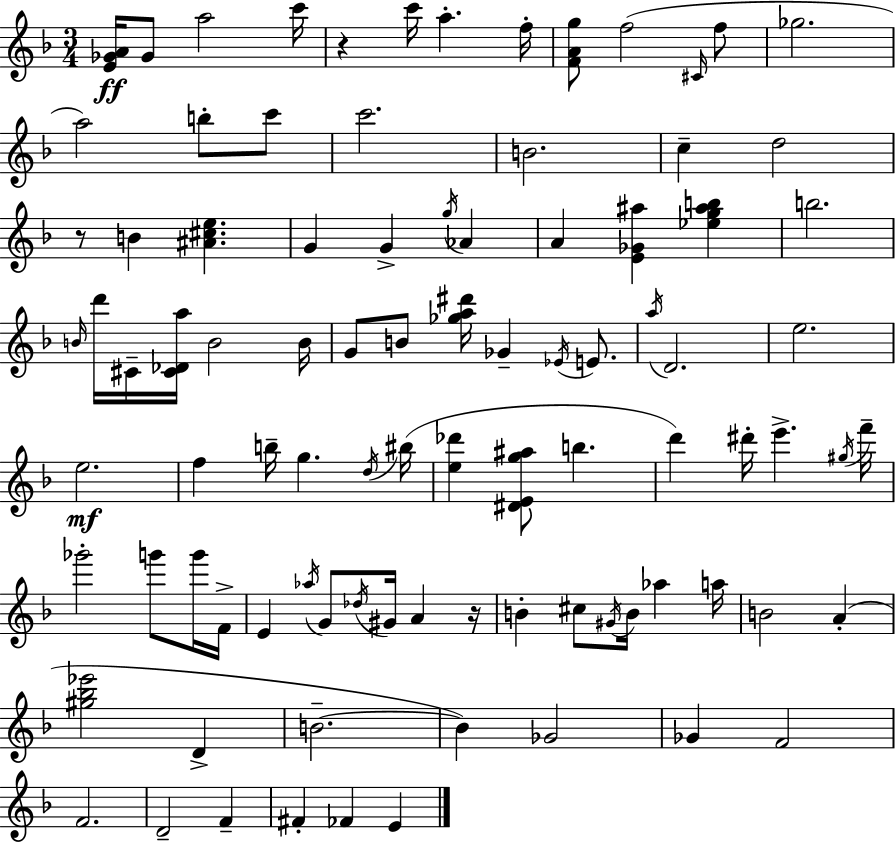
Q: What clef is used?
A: treble